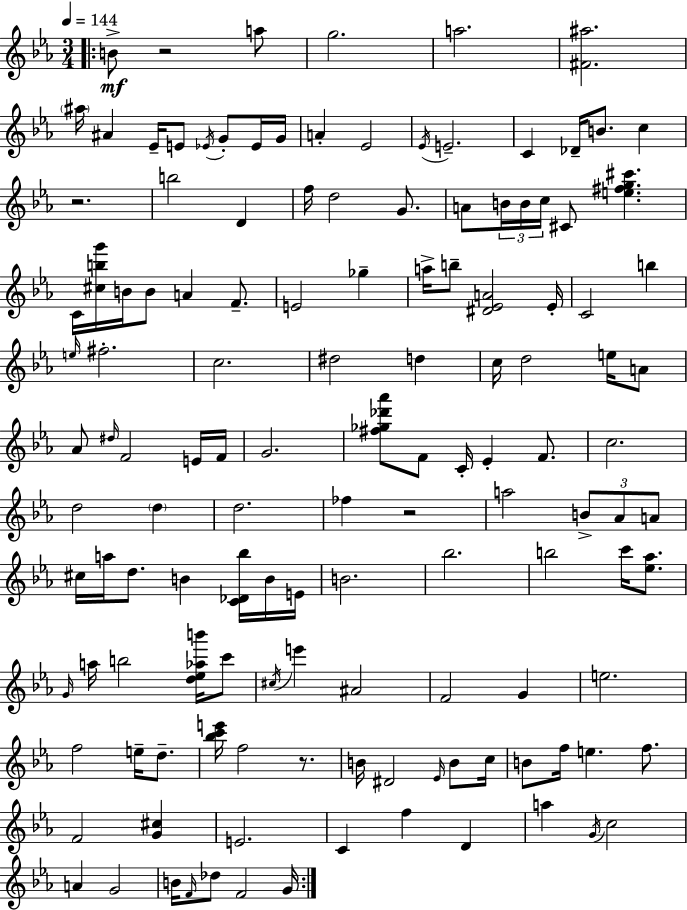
B4/e R/h A5/e G5/h. A5/h. [F#4,A#5]/h. A#5/s A#4/q Eb4/s E4/e {Eb4/s} G4/e Eb4/s G4/s A4/q Eb4/h {Eb4/s} E4/h. C4/q Db4/s B4/e. C5/q R/h. B5/h D4/q F5/s D5/h G4/e. A4/e 3(B4/s B4/s C5/s) C#4/e [E5,F#5,G5,C#6]/q. C4/s [C#5,B5,G6]/s B4/s B4/e A4/q F4/e. E4/h Gb5/q A5/s B5/e [D#4,Eb4,A4]/h Eb4/s C4/h B5/q {E5/s} F#5/h. C5/h. D#5/h D5/q C5/s D5/h E5/s A4/e Ab4/e {D#5/s} F4/h E4/s F4/s G4/h. [F#5,Gb5,Db6,Ab6]/e F4/e C4/s Eb4/q F4/e. C5/h. D5/h D5/q D5/h. Fb5/q R/h A5/h 3(B4/e Ab4/e A4/e) C#5/s A5/s D5/e. B4/q [C4,Db4,Bb5]/s B4/s E4/s B4/h. Bb5/h. B5/h C6/s [Eb5,Ab5]/e. {G4/s} A5/s B5/h [D5,Eb5,Ab5,B6]/s C6/e {C#5/s} E6/q A#4/h F4/h G4/q E5/h. F5/h E5/s D5/e. [Bb5,C6,E6]/s F5/h R/e. B4/s D#4/h {Eb4/s} B4/e C5/s B4/e F5/s E5/q. F5/e. F4/h [G4,C#5]/q E4/h. C4/q F5/q D4/q A5/q {G4/s} C5/h A4/q G4/h B4/s {F4/s} Db5/e F4/h G4/s